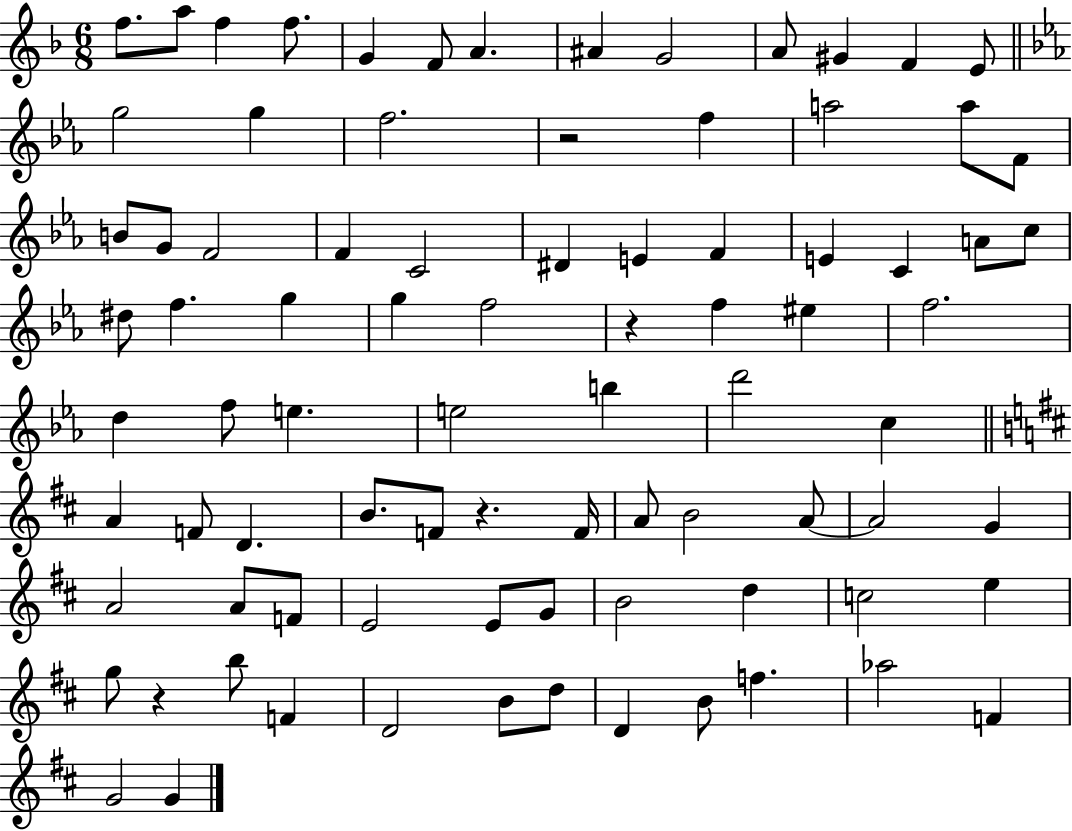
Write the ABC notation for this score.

X:1
T:
M:6/8
L:1/8
K:F
f3/2 a f2 f3/2 | G2 F A3 | ^A2 G4 | A ^G2 F2 E ||
K:Cm
g4 g2 | f6 | z4 f2 | =a4 =a F |
=B G F4 | F2 C4 | ^D2 =E2 F2 | =E2 C2 =A c |
^d f3 g2 | g2 f4 | z2 f2 ^e2 | f6 |
d2 f =e3 | =e4 =b2 | d'4 c2 ||
K:D
A2 =F D3 | B3/2 =F z3 =F/2 | A B4 A- | A4 G2 |
A4 A =F | E4 E G | B4 d2 | =c4 e2 |
g z2 b =F2 | D4 B d | D2 B =f3 | _a4 =F2 |
G4 G2 |]